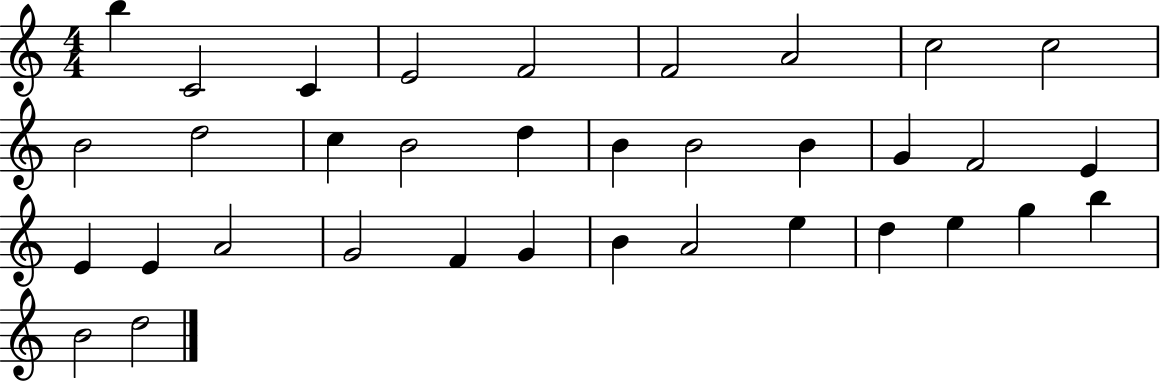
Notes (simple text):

B5/q C4/h C4/q E4/h F4/h F4/h A4/h C5/h C5/h B4/h D5/h C5/q B4/h D5/q B4/q B4/h B4/q G4/q F4/h E4/q E4/q E4/q A4/h G4/h F4/q G4/q B4/q A4/h E5/q D5/q E5/q G5/q B5/q B4/h D5/h